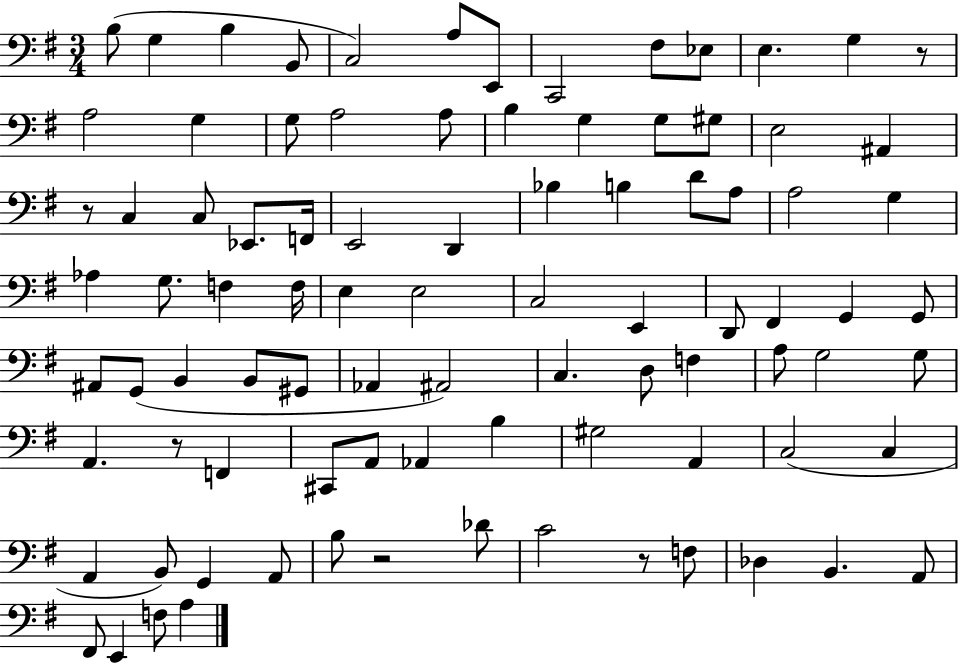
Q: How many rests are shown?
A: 5